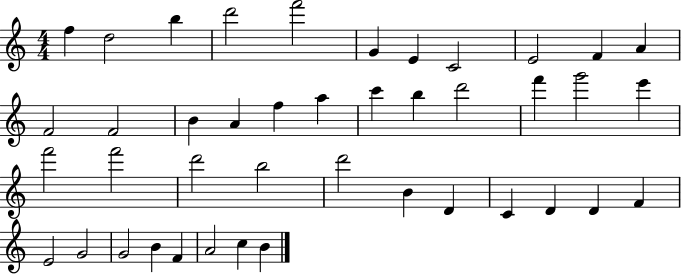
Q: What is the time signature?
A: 4/4